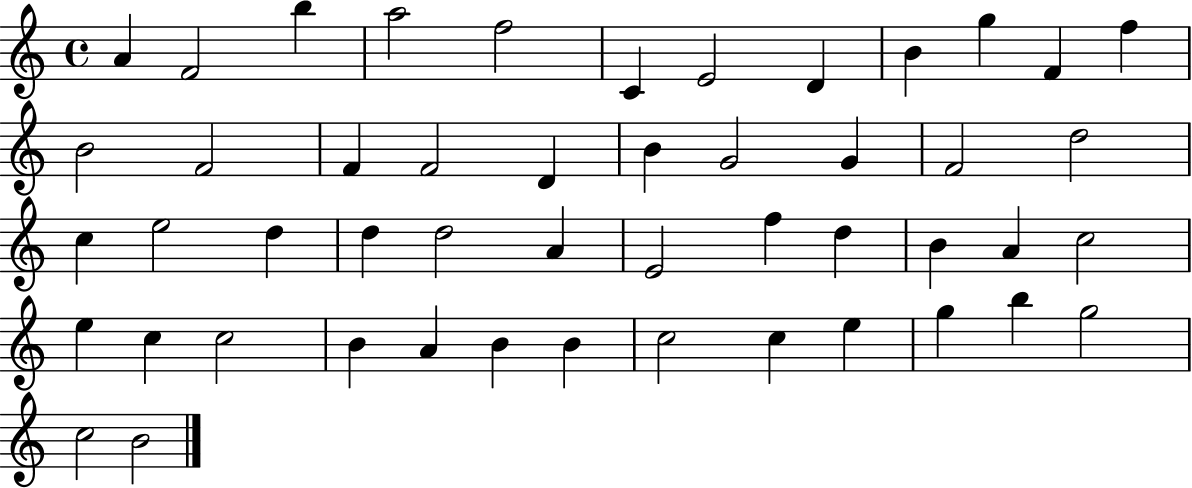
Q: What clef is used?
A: treble